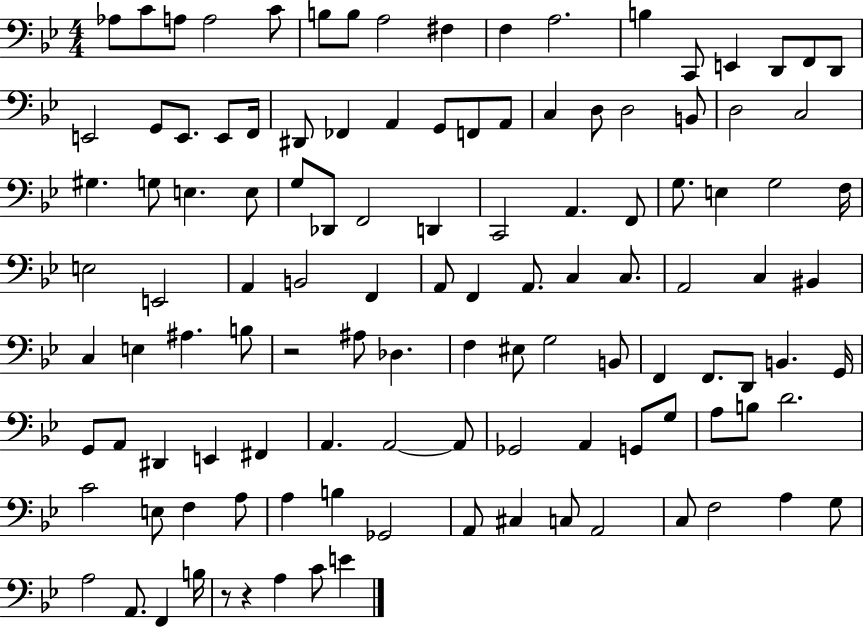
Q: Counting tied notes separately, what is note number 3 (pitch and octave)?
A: A3